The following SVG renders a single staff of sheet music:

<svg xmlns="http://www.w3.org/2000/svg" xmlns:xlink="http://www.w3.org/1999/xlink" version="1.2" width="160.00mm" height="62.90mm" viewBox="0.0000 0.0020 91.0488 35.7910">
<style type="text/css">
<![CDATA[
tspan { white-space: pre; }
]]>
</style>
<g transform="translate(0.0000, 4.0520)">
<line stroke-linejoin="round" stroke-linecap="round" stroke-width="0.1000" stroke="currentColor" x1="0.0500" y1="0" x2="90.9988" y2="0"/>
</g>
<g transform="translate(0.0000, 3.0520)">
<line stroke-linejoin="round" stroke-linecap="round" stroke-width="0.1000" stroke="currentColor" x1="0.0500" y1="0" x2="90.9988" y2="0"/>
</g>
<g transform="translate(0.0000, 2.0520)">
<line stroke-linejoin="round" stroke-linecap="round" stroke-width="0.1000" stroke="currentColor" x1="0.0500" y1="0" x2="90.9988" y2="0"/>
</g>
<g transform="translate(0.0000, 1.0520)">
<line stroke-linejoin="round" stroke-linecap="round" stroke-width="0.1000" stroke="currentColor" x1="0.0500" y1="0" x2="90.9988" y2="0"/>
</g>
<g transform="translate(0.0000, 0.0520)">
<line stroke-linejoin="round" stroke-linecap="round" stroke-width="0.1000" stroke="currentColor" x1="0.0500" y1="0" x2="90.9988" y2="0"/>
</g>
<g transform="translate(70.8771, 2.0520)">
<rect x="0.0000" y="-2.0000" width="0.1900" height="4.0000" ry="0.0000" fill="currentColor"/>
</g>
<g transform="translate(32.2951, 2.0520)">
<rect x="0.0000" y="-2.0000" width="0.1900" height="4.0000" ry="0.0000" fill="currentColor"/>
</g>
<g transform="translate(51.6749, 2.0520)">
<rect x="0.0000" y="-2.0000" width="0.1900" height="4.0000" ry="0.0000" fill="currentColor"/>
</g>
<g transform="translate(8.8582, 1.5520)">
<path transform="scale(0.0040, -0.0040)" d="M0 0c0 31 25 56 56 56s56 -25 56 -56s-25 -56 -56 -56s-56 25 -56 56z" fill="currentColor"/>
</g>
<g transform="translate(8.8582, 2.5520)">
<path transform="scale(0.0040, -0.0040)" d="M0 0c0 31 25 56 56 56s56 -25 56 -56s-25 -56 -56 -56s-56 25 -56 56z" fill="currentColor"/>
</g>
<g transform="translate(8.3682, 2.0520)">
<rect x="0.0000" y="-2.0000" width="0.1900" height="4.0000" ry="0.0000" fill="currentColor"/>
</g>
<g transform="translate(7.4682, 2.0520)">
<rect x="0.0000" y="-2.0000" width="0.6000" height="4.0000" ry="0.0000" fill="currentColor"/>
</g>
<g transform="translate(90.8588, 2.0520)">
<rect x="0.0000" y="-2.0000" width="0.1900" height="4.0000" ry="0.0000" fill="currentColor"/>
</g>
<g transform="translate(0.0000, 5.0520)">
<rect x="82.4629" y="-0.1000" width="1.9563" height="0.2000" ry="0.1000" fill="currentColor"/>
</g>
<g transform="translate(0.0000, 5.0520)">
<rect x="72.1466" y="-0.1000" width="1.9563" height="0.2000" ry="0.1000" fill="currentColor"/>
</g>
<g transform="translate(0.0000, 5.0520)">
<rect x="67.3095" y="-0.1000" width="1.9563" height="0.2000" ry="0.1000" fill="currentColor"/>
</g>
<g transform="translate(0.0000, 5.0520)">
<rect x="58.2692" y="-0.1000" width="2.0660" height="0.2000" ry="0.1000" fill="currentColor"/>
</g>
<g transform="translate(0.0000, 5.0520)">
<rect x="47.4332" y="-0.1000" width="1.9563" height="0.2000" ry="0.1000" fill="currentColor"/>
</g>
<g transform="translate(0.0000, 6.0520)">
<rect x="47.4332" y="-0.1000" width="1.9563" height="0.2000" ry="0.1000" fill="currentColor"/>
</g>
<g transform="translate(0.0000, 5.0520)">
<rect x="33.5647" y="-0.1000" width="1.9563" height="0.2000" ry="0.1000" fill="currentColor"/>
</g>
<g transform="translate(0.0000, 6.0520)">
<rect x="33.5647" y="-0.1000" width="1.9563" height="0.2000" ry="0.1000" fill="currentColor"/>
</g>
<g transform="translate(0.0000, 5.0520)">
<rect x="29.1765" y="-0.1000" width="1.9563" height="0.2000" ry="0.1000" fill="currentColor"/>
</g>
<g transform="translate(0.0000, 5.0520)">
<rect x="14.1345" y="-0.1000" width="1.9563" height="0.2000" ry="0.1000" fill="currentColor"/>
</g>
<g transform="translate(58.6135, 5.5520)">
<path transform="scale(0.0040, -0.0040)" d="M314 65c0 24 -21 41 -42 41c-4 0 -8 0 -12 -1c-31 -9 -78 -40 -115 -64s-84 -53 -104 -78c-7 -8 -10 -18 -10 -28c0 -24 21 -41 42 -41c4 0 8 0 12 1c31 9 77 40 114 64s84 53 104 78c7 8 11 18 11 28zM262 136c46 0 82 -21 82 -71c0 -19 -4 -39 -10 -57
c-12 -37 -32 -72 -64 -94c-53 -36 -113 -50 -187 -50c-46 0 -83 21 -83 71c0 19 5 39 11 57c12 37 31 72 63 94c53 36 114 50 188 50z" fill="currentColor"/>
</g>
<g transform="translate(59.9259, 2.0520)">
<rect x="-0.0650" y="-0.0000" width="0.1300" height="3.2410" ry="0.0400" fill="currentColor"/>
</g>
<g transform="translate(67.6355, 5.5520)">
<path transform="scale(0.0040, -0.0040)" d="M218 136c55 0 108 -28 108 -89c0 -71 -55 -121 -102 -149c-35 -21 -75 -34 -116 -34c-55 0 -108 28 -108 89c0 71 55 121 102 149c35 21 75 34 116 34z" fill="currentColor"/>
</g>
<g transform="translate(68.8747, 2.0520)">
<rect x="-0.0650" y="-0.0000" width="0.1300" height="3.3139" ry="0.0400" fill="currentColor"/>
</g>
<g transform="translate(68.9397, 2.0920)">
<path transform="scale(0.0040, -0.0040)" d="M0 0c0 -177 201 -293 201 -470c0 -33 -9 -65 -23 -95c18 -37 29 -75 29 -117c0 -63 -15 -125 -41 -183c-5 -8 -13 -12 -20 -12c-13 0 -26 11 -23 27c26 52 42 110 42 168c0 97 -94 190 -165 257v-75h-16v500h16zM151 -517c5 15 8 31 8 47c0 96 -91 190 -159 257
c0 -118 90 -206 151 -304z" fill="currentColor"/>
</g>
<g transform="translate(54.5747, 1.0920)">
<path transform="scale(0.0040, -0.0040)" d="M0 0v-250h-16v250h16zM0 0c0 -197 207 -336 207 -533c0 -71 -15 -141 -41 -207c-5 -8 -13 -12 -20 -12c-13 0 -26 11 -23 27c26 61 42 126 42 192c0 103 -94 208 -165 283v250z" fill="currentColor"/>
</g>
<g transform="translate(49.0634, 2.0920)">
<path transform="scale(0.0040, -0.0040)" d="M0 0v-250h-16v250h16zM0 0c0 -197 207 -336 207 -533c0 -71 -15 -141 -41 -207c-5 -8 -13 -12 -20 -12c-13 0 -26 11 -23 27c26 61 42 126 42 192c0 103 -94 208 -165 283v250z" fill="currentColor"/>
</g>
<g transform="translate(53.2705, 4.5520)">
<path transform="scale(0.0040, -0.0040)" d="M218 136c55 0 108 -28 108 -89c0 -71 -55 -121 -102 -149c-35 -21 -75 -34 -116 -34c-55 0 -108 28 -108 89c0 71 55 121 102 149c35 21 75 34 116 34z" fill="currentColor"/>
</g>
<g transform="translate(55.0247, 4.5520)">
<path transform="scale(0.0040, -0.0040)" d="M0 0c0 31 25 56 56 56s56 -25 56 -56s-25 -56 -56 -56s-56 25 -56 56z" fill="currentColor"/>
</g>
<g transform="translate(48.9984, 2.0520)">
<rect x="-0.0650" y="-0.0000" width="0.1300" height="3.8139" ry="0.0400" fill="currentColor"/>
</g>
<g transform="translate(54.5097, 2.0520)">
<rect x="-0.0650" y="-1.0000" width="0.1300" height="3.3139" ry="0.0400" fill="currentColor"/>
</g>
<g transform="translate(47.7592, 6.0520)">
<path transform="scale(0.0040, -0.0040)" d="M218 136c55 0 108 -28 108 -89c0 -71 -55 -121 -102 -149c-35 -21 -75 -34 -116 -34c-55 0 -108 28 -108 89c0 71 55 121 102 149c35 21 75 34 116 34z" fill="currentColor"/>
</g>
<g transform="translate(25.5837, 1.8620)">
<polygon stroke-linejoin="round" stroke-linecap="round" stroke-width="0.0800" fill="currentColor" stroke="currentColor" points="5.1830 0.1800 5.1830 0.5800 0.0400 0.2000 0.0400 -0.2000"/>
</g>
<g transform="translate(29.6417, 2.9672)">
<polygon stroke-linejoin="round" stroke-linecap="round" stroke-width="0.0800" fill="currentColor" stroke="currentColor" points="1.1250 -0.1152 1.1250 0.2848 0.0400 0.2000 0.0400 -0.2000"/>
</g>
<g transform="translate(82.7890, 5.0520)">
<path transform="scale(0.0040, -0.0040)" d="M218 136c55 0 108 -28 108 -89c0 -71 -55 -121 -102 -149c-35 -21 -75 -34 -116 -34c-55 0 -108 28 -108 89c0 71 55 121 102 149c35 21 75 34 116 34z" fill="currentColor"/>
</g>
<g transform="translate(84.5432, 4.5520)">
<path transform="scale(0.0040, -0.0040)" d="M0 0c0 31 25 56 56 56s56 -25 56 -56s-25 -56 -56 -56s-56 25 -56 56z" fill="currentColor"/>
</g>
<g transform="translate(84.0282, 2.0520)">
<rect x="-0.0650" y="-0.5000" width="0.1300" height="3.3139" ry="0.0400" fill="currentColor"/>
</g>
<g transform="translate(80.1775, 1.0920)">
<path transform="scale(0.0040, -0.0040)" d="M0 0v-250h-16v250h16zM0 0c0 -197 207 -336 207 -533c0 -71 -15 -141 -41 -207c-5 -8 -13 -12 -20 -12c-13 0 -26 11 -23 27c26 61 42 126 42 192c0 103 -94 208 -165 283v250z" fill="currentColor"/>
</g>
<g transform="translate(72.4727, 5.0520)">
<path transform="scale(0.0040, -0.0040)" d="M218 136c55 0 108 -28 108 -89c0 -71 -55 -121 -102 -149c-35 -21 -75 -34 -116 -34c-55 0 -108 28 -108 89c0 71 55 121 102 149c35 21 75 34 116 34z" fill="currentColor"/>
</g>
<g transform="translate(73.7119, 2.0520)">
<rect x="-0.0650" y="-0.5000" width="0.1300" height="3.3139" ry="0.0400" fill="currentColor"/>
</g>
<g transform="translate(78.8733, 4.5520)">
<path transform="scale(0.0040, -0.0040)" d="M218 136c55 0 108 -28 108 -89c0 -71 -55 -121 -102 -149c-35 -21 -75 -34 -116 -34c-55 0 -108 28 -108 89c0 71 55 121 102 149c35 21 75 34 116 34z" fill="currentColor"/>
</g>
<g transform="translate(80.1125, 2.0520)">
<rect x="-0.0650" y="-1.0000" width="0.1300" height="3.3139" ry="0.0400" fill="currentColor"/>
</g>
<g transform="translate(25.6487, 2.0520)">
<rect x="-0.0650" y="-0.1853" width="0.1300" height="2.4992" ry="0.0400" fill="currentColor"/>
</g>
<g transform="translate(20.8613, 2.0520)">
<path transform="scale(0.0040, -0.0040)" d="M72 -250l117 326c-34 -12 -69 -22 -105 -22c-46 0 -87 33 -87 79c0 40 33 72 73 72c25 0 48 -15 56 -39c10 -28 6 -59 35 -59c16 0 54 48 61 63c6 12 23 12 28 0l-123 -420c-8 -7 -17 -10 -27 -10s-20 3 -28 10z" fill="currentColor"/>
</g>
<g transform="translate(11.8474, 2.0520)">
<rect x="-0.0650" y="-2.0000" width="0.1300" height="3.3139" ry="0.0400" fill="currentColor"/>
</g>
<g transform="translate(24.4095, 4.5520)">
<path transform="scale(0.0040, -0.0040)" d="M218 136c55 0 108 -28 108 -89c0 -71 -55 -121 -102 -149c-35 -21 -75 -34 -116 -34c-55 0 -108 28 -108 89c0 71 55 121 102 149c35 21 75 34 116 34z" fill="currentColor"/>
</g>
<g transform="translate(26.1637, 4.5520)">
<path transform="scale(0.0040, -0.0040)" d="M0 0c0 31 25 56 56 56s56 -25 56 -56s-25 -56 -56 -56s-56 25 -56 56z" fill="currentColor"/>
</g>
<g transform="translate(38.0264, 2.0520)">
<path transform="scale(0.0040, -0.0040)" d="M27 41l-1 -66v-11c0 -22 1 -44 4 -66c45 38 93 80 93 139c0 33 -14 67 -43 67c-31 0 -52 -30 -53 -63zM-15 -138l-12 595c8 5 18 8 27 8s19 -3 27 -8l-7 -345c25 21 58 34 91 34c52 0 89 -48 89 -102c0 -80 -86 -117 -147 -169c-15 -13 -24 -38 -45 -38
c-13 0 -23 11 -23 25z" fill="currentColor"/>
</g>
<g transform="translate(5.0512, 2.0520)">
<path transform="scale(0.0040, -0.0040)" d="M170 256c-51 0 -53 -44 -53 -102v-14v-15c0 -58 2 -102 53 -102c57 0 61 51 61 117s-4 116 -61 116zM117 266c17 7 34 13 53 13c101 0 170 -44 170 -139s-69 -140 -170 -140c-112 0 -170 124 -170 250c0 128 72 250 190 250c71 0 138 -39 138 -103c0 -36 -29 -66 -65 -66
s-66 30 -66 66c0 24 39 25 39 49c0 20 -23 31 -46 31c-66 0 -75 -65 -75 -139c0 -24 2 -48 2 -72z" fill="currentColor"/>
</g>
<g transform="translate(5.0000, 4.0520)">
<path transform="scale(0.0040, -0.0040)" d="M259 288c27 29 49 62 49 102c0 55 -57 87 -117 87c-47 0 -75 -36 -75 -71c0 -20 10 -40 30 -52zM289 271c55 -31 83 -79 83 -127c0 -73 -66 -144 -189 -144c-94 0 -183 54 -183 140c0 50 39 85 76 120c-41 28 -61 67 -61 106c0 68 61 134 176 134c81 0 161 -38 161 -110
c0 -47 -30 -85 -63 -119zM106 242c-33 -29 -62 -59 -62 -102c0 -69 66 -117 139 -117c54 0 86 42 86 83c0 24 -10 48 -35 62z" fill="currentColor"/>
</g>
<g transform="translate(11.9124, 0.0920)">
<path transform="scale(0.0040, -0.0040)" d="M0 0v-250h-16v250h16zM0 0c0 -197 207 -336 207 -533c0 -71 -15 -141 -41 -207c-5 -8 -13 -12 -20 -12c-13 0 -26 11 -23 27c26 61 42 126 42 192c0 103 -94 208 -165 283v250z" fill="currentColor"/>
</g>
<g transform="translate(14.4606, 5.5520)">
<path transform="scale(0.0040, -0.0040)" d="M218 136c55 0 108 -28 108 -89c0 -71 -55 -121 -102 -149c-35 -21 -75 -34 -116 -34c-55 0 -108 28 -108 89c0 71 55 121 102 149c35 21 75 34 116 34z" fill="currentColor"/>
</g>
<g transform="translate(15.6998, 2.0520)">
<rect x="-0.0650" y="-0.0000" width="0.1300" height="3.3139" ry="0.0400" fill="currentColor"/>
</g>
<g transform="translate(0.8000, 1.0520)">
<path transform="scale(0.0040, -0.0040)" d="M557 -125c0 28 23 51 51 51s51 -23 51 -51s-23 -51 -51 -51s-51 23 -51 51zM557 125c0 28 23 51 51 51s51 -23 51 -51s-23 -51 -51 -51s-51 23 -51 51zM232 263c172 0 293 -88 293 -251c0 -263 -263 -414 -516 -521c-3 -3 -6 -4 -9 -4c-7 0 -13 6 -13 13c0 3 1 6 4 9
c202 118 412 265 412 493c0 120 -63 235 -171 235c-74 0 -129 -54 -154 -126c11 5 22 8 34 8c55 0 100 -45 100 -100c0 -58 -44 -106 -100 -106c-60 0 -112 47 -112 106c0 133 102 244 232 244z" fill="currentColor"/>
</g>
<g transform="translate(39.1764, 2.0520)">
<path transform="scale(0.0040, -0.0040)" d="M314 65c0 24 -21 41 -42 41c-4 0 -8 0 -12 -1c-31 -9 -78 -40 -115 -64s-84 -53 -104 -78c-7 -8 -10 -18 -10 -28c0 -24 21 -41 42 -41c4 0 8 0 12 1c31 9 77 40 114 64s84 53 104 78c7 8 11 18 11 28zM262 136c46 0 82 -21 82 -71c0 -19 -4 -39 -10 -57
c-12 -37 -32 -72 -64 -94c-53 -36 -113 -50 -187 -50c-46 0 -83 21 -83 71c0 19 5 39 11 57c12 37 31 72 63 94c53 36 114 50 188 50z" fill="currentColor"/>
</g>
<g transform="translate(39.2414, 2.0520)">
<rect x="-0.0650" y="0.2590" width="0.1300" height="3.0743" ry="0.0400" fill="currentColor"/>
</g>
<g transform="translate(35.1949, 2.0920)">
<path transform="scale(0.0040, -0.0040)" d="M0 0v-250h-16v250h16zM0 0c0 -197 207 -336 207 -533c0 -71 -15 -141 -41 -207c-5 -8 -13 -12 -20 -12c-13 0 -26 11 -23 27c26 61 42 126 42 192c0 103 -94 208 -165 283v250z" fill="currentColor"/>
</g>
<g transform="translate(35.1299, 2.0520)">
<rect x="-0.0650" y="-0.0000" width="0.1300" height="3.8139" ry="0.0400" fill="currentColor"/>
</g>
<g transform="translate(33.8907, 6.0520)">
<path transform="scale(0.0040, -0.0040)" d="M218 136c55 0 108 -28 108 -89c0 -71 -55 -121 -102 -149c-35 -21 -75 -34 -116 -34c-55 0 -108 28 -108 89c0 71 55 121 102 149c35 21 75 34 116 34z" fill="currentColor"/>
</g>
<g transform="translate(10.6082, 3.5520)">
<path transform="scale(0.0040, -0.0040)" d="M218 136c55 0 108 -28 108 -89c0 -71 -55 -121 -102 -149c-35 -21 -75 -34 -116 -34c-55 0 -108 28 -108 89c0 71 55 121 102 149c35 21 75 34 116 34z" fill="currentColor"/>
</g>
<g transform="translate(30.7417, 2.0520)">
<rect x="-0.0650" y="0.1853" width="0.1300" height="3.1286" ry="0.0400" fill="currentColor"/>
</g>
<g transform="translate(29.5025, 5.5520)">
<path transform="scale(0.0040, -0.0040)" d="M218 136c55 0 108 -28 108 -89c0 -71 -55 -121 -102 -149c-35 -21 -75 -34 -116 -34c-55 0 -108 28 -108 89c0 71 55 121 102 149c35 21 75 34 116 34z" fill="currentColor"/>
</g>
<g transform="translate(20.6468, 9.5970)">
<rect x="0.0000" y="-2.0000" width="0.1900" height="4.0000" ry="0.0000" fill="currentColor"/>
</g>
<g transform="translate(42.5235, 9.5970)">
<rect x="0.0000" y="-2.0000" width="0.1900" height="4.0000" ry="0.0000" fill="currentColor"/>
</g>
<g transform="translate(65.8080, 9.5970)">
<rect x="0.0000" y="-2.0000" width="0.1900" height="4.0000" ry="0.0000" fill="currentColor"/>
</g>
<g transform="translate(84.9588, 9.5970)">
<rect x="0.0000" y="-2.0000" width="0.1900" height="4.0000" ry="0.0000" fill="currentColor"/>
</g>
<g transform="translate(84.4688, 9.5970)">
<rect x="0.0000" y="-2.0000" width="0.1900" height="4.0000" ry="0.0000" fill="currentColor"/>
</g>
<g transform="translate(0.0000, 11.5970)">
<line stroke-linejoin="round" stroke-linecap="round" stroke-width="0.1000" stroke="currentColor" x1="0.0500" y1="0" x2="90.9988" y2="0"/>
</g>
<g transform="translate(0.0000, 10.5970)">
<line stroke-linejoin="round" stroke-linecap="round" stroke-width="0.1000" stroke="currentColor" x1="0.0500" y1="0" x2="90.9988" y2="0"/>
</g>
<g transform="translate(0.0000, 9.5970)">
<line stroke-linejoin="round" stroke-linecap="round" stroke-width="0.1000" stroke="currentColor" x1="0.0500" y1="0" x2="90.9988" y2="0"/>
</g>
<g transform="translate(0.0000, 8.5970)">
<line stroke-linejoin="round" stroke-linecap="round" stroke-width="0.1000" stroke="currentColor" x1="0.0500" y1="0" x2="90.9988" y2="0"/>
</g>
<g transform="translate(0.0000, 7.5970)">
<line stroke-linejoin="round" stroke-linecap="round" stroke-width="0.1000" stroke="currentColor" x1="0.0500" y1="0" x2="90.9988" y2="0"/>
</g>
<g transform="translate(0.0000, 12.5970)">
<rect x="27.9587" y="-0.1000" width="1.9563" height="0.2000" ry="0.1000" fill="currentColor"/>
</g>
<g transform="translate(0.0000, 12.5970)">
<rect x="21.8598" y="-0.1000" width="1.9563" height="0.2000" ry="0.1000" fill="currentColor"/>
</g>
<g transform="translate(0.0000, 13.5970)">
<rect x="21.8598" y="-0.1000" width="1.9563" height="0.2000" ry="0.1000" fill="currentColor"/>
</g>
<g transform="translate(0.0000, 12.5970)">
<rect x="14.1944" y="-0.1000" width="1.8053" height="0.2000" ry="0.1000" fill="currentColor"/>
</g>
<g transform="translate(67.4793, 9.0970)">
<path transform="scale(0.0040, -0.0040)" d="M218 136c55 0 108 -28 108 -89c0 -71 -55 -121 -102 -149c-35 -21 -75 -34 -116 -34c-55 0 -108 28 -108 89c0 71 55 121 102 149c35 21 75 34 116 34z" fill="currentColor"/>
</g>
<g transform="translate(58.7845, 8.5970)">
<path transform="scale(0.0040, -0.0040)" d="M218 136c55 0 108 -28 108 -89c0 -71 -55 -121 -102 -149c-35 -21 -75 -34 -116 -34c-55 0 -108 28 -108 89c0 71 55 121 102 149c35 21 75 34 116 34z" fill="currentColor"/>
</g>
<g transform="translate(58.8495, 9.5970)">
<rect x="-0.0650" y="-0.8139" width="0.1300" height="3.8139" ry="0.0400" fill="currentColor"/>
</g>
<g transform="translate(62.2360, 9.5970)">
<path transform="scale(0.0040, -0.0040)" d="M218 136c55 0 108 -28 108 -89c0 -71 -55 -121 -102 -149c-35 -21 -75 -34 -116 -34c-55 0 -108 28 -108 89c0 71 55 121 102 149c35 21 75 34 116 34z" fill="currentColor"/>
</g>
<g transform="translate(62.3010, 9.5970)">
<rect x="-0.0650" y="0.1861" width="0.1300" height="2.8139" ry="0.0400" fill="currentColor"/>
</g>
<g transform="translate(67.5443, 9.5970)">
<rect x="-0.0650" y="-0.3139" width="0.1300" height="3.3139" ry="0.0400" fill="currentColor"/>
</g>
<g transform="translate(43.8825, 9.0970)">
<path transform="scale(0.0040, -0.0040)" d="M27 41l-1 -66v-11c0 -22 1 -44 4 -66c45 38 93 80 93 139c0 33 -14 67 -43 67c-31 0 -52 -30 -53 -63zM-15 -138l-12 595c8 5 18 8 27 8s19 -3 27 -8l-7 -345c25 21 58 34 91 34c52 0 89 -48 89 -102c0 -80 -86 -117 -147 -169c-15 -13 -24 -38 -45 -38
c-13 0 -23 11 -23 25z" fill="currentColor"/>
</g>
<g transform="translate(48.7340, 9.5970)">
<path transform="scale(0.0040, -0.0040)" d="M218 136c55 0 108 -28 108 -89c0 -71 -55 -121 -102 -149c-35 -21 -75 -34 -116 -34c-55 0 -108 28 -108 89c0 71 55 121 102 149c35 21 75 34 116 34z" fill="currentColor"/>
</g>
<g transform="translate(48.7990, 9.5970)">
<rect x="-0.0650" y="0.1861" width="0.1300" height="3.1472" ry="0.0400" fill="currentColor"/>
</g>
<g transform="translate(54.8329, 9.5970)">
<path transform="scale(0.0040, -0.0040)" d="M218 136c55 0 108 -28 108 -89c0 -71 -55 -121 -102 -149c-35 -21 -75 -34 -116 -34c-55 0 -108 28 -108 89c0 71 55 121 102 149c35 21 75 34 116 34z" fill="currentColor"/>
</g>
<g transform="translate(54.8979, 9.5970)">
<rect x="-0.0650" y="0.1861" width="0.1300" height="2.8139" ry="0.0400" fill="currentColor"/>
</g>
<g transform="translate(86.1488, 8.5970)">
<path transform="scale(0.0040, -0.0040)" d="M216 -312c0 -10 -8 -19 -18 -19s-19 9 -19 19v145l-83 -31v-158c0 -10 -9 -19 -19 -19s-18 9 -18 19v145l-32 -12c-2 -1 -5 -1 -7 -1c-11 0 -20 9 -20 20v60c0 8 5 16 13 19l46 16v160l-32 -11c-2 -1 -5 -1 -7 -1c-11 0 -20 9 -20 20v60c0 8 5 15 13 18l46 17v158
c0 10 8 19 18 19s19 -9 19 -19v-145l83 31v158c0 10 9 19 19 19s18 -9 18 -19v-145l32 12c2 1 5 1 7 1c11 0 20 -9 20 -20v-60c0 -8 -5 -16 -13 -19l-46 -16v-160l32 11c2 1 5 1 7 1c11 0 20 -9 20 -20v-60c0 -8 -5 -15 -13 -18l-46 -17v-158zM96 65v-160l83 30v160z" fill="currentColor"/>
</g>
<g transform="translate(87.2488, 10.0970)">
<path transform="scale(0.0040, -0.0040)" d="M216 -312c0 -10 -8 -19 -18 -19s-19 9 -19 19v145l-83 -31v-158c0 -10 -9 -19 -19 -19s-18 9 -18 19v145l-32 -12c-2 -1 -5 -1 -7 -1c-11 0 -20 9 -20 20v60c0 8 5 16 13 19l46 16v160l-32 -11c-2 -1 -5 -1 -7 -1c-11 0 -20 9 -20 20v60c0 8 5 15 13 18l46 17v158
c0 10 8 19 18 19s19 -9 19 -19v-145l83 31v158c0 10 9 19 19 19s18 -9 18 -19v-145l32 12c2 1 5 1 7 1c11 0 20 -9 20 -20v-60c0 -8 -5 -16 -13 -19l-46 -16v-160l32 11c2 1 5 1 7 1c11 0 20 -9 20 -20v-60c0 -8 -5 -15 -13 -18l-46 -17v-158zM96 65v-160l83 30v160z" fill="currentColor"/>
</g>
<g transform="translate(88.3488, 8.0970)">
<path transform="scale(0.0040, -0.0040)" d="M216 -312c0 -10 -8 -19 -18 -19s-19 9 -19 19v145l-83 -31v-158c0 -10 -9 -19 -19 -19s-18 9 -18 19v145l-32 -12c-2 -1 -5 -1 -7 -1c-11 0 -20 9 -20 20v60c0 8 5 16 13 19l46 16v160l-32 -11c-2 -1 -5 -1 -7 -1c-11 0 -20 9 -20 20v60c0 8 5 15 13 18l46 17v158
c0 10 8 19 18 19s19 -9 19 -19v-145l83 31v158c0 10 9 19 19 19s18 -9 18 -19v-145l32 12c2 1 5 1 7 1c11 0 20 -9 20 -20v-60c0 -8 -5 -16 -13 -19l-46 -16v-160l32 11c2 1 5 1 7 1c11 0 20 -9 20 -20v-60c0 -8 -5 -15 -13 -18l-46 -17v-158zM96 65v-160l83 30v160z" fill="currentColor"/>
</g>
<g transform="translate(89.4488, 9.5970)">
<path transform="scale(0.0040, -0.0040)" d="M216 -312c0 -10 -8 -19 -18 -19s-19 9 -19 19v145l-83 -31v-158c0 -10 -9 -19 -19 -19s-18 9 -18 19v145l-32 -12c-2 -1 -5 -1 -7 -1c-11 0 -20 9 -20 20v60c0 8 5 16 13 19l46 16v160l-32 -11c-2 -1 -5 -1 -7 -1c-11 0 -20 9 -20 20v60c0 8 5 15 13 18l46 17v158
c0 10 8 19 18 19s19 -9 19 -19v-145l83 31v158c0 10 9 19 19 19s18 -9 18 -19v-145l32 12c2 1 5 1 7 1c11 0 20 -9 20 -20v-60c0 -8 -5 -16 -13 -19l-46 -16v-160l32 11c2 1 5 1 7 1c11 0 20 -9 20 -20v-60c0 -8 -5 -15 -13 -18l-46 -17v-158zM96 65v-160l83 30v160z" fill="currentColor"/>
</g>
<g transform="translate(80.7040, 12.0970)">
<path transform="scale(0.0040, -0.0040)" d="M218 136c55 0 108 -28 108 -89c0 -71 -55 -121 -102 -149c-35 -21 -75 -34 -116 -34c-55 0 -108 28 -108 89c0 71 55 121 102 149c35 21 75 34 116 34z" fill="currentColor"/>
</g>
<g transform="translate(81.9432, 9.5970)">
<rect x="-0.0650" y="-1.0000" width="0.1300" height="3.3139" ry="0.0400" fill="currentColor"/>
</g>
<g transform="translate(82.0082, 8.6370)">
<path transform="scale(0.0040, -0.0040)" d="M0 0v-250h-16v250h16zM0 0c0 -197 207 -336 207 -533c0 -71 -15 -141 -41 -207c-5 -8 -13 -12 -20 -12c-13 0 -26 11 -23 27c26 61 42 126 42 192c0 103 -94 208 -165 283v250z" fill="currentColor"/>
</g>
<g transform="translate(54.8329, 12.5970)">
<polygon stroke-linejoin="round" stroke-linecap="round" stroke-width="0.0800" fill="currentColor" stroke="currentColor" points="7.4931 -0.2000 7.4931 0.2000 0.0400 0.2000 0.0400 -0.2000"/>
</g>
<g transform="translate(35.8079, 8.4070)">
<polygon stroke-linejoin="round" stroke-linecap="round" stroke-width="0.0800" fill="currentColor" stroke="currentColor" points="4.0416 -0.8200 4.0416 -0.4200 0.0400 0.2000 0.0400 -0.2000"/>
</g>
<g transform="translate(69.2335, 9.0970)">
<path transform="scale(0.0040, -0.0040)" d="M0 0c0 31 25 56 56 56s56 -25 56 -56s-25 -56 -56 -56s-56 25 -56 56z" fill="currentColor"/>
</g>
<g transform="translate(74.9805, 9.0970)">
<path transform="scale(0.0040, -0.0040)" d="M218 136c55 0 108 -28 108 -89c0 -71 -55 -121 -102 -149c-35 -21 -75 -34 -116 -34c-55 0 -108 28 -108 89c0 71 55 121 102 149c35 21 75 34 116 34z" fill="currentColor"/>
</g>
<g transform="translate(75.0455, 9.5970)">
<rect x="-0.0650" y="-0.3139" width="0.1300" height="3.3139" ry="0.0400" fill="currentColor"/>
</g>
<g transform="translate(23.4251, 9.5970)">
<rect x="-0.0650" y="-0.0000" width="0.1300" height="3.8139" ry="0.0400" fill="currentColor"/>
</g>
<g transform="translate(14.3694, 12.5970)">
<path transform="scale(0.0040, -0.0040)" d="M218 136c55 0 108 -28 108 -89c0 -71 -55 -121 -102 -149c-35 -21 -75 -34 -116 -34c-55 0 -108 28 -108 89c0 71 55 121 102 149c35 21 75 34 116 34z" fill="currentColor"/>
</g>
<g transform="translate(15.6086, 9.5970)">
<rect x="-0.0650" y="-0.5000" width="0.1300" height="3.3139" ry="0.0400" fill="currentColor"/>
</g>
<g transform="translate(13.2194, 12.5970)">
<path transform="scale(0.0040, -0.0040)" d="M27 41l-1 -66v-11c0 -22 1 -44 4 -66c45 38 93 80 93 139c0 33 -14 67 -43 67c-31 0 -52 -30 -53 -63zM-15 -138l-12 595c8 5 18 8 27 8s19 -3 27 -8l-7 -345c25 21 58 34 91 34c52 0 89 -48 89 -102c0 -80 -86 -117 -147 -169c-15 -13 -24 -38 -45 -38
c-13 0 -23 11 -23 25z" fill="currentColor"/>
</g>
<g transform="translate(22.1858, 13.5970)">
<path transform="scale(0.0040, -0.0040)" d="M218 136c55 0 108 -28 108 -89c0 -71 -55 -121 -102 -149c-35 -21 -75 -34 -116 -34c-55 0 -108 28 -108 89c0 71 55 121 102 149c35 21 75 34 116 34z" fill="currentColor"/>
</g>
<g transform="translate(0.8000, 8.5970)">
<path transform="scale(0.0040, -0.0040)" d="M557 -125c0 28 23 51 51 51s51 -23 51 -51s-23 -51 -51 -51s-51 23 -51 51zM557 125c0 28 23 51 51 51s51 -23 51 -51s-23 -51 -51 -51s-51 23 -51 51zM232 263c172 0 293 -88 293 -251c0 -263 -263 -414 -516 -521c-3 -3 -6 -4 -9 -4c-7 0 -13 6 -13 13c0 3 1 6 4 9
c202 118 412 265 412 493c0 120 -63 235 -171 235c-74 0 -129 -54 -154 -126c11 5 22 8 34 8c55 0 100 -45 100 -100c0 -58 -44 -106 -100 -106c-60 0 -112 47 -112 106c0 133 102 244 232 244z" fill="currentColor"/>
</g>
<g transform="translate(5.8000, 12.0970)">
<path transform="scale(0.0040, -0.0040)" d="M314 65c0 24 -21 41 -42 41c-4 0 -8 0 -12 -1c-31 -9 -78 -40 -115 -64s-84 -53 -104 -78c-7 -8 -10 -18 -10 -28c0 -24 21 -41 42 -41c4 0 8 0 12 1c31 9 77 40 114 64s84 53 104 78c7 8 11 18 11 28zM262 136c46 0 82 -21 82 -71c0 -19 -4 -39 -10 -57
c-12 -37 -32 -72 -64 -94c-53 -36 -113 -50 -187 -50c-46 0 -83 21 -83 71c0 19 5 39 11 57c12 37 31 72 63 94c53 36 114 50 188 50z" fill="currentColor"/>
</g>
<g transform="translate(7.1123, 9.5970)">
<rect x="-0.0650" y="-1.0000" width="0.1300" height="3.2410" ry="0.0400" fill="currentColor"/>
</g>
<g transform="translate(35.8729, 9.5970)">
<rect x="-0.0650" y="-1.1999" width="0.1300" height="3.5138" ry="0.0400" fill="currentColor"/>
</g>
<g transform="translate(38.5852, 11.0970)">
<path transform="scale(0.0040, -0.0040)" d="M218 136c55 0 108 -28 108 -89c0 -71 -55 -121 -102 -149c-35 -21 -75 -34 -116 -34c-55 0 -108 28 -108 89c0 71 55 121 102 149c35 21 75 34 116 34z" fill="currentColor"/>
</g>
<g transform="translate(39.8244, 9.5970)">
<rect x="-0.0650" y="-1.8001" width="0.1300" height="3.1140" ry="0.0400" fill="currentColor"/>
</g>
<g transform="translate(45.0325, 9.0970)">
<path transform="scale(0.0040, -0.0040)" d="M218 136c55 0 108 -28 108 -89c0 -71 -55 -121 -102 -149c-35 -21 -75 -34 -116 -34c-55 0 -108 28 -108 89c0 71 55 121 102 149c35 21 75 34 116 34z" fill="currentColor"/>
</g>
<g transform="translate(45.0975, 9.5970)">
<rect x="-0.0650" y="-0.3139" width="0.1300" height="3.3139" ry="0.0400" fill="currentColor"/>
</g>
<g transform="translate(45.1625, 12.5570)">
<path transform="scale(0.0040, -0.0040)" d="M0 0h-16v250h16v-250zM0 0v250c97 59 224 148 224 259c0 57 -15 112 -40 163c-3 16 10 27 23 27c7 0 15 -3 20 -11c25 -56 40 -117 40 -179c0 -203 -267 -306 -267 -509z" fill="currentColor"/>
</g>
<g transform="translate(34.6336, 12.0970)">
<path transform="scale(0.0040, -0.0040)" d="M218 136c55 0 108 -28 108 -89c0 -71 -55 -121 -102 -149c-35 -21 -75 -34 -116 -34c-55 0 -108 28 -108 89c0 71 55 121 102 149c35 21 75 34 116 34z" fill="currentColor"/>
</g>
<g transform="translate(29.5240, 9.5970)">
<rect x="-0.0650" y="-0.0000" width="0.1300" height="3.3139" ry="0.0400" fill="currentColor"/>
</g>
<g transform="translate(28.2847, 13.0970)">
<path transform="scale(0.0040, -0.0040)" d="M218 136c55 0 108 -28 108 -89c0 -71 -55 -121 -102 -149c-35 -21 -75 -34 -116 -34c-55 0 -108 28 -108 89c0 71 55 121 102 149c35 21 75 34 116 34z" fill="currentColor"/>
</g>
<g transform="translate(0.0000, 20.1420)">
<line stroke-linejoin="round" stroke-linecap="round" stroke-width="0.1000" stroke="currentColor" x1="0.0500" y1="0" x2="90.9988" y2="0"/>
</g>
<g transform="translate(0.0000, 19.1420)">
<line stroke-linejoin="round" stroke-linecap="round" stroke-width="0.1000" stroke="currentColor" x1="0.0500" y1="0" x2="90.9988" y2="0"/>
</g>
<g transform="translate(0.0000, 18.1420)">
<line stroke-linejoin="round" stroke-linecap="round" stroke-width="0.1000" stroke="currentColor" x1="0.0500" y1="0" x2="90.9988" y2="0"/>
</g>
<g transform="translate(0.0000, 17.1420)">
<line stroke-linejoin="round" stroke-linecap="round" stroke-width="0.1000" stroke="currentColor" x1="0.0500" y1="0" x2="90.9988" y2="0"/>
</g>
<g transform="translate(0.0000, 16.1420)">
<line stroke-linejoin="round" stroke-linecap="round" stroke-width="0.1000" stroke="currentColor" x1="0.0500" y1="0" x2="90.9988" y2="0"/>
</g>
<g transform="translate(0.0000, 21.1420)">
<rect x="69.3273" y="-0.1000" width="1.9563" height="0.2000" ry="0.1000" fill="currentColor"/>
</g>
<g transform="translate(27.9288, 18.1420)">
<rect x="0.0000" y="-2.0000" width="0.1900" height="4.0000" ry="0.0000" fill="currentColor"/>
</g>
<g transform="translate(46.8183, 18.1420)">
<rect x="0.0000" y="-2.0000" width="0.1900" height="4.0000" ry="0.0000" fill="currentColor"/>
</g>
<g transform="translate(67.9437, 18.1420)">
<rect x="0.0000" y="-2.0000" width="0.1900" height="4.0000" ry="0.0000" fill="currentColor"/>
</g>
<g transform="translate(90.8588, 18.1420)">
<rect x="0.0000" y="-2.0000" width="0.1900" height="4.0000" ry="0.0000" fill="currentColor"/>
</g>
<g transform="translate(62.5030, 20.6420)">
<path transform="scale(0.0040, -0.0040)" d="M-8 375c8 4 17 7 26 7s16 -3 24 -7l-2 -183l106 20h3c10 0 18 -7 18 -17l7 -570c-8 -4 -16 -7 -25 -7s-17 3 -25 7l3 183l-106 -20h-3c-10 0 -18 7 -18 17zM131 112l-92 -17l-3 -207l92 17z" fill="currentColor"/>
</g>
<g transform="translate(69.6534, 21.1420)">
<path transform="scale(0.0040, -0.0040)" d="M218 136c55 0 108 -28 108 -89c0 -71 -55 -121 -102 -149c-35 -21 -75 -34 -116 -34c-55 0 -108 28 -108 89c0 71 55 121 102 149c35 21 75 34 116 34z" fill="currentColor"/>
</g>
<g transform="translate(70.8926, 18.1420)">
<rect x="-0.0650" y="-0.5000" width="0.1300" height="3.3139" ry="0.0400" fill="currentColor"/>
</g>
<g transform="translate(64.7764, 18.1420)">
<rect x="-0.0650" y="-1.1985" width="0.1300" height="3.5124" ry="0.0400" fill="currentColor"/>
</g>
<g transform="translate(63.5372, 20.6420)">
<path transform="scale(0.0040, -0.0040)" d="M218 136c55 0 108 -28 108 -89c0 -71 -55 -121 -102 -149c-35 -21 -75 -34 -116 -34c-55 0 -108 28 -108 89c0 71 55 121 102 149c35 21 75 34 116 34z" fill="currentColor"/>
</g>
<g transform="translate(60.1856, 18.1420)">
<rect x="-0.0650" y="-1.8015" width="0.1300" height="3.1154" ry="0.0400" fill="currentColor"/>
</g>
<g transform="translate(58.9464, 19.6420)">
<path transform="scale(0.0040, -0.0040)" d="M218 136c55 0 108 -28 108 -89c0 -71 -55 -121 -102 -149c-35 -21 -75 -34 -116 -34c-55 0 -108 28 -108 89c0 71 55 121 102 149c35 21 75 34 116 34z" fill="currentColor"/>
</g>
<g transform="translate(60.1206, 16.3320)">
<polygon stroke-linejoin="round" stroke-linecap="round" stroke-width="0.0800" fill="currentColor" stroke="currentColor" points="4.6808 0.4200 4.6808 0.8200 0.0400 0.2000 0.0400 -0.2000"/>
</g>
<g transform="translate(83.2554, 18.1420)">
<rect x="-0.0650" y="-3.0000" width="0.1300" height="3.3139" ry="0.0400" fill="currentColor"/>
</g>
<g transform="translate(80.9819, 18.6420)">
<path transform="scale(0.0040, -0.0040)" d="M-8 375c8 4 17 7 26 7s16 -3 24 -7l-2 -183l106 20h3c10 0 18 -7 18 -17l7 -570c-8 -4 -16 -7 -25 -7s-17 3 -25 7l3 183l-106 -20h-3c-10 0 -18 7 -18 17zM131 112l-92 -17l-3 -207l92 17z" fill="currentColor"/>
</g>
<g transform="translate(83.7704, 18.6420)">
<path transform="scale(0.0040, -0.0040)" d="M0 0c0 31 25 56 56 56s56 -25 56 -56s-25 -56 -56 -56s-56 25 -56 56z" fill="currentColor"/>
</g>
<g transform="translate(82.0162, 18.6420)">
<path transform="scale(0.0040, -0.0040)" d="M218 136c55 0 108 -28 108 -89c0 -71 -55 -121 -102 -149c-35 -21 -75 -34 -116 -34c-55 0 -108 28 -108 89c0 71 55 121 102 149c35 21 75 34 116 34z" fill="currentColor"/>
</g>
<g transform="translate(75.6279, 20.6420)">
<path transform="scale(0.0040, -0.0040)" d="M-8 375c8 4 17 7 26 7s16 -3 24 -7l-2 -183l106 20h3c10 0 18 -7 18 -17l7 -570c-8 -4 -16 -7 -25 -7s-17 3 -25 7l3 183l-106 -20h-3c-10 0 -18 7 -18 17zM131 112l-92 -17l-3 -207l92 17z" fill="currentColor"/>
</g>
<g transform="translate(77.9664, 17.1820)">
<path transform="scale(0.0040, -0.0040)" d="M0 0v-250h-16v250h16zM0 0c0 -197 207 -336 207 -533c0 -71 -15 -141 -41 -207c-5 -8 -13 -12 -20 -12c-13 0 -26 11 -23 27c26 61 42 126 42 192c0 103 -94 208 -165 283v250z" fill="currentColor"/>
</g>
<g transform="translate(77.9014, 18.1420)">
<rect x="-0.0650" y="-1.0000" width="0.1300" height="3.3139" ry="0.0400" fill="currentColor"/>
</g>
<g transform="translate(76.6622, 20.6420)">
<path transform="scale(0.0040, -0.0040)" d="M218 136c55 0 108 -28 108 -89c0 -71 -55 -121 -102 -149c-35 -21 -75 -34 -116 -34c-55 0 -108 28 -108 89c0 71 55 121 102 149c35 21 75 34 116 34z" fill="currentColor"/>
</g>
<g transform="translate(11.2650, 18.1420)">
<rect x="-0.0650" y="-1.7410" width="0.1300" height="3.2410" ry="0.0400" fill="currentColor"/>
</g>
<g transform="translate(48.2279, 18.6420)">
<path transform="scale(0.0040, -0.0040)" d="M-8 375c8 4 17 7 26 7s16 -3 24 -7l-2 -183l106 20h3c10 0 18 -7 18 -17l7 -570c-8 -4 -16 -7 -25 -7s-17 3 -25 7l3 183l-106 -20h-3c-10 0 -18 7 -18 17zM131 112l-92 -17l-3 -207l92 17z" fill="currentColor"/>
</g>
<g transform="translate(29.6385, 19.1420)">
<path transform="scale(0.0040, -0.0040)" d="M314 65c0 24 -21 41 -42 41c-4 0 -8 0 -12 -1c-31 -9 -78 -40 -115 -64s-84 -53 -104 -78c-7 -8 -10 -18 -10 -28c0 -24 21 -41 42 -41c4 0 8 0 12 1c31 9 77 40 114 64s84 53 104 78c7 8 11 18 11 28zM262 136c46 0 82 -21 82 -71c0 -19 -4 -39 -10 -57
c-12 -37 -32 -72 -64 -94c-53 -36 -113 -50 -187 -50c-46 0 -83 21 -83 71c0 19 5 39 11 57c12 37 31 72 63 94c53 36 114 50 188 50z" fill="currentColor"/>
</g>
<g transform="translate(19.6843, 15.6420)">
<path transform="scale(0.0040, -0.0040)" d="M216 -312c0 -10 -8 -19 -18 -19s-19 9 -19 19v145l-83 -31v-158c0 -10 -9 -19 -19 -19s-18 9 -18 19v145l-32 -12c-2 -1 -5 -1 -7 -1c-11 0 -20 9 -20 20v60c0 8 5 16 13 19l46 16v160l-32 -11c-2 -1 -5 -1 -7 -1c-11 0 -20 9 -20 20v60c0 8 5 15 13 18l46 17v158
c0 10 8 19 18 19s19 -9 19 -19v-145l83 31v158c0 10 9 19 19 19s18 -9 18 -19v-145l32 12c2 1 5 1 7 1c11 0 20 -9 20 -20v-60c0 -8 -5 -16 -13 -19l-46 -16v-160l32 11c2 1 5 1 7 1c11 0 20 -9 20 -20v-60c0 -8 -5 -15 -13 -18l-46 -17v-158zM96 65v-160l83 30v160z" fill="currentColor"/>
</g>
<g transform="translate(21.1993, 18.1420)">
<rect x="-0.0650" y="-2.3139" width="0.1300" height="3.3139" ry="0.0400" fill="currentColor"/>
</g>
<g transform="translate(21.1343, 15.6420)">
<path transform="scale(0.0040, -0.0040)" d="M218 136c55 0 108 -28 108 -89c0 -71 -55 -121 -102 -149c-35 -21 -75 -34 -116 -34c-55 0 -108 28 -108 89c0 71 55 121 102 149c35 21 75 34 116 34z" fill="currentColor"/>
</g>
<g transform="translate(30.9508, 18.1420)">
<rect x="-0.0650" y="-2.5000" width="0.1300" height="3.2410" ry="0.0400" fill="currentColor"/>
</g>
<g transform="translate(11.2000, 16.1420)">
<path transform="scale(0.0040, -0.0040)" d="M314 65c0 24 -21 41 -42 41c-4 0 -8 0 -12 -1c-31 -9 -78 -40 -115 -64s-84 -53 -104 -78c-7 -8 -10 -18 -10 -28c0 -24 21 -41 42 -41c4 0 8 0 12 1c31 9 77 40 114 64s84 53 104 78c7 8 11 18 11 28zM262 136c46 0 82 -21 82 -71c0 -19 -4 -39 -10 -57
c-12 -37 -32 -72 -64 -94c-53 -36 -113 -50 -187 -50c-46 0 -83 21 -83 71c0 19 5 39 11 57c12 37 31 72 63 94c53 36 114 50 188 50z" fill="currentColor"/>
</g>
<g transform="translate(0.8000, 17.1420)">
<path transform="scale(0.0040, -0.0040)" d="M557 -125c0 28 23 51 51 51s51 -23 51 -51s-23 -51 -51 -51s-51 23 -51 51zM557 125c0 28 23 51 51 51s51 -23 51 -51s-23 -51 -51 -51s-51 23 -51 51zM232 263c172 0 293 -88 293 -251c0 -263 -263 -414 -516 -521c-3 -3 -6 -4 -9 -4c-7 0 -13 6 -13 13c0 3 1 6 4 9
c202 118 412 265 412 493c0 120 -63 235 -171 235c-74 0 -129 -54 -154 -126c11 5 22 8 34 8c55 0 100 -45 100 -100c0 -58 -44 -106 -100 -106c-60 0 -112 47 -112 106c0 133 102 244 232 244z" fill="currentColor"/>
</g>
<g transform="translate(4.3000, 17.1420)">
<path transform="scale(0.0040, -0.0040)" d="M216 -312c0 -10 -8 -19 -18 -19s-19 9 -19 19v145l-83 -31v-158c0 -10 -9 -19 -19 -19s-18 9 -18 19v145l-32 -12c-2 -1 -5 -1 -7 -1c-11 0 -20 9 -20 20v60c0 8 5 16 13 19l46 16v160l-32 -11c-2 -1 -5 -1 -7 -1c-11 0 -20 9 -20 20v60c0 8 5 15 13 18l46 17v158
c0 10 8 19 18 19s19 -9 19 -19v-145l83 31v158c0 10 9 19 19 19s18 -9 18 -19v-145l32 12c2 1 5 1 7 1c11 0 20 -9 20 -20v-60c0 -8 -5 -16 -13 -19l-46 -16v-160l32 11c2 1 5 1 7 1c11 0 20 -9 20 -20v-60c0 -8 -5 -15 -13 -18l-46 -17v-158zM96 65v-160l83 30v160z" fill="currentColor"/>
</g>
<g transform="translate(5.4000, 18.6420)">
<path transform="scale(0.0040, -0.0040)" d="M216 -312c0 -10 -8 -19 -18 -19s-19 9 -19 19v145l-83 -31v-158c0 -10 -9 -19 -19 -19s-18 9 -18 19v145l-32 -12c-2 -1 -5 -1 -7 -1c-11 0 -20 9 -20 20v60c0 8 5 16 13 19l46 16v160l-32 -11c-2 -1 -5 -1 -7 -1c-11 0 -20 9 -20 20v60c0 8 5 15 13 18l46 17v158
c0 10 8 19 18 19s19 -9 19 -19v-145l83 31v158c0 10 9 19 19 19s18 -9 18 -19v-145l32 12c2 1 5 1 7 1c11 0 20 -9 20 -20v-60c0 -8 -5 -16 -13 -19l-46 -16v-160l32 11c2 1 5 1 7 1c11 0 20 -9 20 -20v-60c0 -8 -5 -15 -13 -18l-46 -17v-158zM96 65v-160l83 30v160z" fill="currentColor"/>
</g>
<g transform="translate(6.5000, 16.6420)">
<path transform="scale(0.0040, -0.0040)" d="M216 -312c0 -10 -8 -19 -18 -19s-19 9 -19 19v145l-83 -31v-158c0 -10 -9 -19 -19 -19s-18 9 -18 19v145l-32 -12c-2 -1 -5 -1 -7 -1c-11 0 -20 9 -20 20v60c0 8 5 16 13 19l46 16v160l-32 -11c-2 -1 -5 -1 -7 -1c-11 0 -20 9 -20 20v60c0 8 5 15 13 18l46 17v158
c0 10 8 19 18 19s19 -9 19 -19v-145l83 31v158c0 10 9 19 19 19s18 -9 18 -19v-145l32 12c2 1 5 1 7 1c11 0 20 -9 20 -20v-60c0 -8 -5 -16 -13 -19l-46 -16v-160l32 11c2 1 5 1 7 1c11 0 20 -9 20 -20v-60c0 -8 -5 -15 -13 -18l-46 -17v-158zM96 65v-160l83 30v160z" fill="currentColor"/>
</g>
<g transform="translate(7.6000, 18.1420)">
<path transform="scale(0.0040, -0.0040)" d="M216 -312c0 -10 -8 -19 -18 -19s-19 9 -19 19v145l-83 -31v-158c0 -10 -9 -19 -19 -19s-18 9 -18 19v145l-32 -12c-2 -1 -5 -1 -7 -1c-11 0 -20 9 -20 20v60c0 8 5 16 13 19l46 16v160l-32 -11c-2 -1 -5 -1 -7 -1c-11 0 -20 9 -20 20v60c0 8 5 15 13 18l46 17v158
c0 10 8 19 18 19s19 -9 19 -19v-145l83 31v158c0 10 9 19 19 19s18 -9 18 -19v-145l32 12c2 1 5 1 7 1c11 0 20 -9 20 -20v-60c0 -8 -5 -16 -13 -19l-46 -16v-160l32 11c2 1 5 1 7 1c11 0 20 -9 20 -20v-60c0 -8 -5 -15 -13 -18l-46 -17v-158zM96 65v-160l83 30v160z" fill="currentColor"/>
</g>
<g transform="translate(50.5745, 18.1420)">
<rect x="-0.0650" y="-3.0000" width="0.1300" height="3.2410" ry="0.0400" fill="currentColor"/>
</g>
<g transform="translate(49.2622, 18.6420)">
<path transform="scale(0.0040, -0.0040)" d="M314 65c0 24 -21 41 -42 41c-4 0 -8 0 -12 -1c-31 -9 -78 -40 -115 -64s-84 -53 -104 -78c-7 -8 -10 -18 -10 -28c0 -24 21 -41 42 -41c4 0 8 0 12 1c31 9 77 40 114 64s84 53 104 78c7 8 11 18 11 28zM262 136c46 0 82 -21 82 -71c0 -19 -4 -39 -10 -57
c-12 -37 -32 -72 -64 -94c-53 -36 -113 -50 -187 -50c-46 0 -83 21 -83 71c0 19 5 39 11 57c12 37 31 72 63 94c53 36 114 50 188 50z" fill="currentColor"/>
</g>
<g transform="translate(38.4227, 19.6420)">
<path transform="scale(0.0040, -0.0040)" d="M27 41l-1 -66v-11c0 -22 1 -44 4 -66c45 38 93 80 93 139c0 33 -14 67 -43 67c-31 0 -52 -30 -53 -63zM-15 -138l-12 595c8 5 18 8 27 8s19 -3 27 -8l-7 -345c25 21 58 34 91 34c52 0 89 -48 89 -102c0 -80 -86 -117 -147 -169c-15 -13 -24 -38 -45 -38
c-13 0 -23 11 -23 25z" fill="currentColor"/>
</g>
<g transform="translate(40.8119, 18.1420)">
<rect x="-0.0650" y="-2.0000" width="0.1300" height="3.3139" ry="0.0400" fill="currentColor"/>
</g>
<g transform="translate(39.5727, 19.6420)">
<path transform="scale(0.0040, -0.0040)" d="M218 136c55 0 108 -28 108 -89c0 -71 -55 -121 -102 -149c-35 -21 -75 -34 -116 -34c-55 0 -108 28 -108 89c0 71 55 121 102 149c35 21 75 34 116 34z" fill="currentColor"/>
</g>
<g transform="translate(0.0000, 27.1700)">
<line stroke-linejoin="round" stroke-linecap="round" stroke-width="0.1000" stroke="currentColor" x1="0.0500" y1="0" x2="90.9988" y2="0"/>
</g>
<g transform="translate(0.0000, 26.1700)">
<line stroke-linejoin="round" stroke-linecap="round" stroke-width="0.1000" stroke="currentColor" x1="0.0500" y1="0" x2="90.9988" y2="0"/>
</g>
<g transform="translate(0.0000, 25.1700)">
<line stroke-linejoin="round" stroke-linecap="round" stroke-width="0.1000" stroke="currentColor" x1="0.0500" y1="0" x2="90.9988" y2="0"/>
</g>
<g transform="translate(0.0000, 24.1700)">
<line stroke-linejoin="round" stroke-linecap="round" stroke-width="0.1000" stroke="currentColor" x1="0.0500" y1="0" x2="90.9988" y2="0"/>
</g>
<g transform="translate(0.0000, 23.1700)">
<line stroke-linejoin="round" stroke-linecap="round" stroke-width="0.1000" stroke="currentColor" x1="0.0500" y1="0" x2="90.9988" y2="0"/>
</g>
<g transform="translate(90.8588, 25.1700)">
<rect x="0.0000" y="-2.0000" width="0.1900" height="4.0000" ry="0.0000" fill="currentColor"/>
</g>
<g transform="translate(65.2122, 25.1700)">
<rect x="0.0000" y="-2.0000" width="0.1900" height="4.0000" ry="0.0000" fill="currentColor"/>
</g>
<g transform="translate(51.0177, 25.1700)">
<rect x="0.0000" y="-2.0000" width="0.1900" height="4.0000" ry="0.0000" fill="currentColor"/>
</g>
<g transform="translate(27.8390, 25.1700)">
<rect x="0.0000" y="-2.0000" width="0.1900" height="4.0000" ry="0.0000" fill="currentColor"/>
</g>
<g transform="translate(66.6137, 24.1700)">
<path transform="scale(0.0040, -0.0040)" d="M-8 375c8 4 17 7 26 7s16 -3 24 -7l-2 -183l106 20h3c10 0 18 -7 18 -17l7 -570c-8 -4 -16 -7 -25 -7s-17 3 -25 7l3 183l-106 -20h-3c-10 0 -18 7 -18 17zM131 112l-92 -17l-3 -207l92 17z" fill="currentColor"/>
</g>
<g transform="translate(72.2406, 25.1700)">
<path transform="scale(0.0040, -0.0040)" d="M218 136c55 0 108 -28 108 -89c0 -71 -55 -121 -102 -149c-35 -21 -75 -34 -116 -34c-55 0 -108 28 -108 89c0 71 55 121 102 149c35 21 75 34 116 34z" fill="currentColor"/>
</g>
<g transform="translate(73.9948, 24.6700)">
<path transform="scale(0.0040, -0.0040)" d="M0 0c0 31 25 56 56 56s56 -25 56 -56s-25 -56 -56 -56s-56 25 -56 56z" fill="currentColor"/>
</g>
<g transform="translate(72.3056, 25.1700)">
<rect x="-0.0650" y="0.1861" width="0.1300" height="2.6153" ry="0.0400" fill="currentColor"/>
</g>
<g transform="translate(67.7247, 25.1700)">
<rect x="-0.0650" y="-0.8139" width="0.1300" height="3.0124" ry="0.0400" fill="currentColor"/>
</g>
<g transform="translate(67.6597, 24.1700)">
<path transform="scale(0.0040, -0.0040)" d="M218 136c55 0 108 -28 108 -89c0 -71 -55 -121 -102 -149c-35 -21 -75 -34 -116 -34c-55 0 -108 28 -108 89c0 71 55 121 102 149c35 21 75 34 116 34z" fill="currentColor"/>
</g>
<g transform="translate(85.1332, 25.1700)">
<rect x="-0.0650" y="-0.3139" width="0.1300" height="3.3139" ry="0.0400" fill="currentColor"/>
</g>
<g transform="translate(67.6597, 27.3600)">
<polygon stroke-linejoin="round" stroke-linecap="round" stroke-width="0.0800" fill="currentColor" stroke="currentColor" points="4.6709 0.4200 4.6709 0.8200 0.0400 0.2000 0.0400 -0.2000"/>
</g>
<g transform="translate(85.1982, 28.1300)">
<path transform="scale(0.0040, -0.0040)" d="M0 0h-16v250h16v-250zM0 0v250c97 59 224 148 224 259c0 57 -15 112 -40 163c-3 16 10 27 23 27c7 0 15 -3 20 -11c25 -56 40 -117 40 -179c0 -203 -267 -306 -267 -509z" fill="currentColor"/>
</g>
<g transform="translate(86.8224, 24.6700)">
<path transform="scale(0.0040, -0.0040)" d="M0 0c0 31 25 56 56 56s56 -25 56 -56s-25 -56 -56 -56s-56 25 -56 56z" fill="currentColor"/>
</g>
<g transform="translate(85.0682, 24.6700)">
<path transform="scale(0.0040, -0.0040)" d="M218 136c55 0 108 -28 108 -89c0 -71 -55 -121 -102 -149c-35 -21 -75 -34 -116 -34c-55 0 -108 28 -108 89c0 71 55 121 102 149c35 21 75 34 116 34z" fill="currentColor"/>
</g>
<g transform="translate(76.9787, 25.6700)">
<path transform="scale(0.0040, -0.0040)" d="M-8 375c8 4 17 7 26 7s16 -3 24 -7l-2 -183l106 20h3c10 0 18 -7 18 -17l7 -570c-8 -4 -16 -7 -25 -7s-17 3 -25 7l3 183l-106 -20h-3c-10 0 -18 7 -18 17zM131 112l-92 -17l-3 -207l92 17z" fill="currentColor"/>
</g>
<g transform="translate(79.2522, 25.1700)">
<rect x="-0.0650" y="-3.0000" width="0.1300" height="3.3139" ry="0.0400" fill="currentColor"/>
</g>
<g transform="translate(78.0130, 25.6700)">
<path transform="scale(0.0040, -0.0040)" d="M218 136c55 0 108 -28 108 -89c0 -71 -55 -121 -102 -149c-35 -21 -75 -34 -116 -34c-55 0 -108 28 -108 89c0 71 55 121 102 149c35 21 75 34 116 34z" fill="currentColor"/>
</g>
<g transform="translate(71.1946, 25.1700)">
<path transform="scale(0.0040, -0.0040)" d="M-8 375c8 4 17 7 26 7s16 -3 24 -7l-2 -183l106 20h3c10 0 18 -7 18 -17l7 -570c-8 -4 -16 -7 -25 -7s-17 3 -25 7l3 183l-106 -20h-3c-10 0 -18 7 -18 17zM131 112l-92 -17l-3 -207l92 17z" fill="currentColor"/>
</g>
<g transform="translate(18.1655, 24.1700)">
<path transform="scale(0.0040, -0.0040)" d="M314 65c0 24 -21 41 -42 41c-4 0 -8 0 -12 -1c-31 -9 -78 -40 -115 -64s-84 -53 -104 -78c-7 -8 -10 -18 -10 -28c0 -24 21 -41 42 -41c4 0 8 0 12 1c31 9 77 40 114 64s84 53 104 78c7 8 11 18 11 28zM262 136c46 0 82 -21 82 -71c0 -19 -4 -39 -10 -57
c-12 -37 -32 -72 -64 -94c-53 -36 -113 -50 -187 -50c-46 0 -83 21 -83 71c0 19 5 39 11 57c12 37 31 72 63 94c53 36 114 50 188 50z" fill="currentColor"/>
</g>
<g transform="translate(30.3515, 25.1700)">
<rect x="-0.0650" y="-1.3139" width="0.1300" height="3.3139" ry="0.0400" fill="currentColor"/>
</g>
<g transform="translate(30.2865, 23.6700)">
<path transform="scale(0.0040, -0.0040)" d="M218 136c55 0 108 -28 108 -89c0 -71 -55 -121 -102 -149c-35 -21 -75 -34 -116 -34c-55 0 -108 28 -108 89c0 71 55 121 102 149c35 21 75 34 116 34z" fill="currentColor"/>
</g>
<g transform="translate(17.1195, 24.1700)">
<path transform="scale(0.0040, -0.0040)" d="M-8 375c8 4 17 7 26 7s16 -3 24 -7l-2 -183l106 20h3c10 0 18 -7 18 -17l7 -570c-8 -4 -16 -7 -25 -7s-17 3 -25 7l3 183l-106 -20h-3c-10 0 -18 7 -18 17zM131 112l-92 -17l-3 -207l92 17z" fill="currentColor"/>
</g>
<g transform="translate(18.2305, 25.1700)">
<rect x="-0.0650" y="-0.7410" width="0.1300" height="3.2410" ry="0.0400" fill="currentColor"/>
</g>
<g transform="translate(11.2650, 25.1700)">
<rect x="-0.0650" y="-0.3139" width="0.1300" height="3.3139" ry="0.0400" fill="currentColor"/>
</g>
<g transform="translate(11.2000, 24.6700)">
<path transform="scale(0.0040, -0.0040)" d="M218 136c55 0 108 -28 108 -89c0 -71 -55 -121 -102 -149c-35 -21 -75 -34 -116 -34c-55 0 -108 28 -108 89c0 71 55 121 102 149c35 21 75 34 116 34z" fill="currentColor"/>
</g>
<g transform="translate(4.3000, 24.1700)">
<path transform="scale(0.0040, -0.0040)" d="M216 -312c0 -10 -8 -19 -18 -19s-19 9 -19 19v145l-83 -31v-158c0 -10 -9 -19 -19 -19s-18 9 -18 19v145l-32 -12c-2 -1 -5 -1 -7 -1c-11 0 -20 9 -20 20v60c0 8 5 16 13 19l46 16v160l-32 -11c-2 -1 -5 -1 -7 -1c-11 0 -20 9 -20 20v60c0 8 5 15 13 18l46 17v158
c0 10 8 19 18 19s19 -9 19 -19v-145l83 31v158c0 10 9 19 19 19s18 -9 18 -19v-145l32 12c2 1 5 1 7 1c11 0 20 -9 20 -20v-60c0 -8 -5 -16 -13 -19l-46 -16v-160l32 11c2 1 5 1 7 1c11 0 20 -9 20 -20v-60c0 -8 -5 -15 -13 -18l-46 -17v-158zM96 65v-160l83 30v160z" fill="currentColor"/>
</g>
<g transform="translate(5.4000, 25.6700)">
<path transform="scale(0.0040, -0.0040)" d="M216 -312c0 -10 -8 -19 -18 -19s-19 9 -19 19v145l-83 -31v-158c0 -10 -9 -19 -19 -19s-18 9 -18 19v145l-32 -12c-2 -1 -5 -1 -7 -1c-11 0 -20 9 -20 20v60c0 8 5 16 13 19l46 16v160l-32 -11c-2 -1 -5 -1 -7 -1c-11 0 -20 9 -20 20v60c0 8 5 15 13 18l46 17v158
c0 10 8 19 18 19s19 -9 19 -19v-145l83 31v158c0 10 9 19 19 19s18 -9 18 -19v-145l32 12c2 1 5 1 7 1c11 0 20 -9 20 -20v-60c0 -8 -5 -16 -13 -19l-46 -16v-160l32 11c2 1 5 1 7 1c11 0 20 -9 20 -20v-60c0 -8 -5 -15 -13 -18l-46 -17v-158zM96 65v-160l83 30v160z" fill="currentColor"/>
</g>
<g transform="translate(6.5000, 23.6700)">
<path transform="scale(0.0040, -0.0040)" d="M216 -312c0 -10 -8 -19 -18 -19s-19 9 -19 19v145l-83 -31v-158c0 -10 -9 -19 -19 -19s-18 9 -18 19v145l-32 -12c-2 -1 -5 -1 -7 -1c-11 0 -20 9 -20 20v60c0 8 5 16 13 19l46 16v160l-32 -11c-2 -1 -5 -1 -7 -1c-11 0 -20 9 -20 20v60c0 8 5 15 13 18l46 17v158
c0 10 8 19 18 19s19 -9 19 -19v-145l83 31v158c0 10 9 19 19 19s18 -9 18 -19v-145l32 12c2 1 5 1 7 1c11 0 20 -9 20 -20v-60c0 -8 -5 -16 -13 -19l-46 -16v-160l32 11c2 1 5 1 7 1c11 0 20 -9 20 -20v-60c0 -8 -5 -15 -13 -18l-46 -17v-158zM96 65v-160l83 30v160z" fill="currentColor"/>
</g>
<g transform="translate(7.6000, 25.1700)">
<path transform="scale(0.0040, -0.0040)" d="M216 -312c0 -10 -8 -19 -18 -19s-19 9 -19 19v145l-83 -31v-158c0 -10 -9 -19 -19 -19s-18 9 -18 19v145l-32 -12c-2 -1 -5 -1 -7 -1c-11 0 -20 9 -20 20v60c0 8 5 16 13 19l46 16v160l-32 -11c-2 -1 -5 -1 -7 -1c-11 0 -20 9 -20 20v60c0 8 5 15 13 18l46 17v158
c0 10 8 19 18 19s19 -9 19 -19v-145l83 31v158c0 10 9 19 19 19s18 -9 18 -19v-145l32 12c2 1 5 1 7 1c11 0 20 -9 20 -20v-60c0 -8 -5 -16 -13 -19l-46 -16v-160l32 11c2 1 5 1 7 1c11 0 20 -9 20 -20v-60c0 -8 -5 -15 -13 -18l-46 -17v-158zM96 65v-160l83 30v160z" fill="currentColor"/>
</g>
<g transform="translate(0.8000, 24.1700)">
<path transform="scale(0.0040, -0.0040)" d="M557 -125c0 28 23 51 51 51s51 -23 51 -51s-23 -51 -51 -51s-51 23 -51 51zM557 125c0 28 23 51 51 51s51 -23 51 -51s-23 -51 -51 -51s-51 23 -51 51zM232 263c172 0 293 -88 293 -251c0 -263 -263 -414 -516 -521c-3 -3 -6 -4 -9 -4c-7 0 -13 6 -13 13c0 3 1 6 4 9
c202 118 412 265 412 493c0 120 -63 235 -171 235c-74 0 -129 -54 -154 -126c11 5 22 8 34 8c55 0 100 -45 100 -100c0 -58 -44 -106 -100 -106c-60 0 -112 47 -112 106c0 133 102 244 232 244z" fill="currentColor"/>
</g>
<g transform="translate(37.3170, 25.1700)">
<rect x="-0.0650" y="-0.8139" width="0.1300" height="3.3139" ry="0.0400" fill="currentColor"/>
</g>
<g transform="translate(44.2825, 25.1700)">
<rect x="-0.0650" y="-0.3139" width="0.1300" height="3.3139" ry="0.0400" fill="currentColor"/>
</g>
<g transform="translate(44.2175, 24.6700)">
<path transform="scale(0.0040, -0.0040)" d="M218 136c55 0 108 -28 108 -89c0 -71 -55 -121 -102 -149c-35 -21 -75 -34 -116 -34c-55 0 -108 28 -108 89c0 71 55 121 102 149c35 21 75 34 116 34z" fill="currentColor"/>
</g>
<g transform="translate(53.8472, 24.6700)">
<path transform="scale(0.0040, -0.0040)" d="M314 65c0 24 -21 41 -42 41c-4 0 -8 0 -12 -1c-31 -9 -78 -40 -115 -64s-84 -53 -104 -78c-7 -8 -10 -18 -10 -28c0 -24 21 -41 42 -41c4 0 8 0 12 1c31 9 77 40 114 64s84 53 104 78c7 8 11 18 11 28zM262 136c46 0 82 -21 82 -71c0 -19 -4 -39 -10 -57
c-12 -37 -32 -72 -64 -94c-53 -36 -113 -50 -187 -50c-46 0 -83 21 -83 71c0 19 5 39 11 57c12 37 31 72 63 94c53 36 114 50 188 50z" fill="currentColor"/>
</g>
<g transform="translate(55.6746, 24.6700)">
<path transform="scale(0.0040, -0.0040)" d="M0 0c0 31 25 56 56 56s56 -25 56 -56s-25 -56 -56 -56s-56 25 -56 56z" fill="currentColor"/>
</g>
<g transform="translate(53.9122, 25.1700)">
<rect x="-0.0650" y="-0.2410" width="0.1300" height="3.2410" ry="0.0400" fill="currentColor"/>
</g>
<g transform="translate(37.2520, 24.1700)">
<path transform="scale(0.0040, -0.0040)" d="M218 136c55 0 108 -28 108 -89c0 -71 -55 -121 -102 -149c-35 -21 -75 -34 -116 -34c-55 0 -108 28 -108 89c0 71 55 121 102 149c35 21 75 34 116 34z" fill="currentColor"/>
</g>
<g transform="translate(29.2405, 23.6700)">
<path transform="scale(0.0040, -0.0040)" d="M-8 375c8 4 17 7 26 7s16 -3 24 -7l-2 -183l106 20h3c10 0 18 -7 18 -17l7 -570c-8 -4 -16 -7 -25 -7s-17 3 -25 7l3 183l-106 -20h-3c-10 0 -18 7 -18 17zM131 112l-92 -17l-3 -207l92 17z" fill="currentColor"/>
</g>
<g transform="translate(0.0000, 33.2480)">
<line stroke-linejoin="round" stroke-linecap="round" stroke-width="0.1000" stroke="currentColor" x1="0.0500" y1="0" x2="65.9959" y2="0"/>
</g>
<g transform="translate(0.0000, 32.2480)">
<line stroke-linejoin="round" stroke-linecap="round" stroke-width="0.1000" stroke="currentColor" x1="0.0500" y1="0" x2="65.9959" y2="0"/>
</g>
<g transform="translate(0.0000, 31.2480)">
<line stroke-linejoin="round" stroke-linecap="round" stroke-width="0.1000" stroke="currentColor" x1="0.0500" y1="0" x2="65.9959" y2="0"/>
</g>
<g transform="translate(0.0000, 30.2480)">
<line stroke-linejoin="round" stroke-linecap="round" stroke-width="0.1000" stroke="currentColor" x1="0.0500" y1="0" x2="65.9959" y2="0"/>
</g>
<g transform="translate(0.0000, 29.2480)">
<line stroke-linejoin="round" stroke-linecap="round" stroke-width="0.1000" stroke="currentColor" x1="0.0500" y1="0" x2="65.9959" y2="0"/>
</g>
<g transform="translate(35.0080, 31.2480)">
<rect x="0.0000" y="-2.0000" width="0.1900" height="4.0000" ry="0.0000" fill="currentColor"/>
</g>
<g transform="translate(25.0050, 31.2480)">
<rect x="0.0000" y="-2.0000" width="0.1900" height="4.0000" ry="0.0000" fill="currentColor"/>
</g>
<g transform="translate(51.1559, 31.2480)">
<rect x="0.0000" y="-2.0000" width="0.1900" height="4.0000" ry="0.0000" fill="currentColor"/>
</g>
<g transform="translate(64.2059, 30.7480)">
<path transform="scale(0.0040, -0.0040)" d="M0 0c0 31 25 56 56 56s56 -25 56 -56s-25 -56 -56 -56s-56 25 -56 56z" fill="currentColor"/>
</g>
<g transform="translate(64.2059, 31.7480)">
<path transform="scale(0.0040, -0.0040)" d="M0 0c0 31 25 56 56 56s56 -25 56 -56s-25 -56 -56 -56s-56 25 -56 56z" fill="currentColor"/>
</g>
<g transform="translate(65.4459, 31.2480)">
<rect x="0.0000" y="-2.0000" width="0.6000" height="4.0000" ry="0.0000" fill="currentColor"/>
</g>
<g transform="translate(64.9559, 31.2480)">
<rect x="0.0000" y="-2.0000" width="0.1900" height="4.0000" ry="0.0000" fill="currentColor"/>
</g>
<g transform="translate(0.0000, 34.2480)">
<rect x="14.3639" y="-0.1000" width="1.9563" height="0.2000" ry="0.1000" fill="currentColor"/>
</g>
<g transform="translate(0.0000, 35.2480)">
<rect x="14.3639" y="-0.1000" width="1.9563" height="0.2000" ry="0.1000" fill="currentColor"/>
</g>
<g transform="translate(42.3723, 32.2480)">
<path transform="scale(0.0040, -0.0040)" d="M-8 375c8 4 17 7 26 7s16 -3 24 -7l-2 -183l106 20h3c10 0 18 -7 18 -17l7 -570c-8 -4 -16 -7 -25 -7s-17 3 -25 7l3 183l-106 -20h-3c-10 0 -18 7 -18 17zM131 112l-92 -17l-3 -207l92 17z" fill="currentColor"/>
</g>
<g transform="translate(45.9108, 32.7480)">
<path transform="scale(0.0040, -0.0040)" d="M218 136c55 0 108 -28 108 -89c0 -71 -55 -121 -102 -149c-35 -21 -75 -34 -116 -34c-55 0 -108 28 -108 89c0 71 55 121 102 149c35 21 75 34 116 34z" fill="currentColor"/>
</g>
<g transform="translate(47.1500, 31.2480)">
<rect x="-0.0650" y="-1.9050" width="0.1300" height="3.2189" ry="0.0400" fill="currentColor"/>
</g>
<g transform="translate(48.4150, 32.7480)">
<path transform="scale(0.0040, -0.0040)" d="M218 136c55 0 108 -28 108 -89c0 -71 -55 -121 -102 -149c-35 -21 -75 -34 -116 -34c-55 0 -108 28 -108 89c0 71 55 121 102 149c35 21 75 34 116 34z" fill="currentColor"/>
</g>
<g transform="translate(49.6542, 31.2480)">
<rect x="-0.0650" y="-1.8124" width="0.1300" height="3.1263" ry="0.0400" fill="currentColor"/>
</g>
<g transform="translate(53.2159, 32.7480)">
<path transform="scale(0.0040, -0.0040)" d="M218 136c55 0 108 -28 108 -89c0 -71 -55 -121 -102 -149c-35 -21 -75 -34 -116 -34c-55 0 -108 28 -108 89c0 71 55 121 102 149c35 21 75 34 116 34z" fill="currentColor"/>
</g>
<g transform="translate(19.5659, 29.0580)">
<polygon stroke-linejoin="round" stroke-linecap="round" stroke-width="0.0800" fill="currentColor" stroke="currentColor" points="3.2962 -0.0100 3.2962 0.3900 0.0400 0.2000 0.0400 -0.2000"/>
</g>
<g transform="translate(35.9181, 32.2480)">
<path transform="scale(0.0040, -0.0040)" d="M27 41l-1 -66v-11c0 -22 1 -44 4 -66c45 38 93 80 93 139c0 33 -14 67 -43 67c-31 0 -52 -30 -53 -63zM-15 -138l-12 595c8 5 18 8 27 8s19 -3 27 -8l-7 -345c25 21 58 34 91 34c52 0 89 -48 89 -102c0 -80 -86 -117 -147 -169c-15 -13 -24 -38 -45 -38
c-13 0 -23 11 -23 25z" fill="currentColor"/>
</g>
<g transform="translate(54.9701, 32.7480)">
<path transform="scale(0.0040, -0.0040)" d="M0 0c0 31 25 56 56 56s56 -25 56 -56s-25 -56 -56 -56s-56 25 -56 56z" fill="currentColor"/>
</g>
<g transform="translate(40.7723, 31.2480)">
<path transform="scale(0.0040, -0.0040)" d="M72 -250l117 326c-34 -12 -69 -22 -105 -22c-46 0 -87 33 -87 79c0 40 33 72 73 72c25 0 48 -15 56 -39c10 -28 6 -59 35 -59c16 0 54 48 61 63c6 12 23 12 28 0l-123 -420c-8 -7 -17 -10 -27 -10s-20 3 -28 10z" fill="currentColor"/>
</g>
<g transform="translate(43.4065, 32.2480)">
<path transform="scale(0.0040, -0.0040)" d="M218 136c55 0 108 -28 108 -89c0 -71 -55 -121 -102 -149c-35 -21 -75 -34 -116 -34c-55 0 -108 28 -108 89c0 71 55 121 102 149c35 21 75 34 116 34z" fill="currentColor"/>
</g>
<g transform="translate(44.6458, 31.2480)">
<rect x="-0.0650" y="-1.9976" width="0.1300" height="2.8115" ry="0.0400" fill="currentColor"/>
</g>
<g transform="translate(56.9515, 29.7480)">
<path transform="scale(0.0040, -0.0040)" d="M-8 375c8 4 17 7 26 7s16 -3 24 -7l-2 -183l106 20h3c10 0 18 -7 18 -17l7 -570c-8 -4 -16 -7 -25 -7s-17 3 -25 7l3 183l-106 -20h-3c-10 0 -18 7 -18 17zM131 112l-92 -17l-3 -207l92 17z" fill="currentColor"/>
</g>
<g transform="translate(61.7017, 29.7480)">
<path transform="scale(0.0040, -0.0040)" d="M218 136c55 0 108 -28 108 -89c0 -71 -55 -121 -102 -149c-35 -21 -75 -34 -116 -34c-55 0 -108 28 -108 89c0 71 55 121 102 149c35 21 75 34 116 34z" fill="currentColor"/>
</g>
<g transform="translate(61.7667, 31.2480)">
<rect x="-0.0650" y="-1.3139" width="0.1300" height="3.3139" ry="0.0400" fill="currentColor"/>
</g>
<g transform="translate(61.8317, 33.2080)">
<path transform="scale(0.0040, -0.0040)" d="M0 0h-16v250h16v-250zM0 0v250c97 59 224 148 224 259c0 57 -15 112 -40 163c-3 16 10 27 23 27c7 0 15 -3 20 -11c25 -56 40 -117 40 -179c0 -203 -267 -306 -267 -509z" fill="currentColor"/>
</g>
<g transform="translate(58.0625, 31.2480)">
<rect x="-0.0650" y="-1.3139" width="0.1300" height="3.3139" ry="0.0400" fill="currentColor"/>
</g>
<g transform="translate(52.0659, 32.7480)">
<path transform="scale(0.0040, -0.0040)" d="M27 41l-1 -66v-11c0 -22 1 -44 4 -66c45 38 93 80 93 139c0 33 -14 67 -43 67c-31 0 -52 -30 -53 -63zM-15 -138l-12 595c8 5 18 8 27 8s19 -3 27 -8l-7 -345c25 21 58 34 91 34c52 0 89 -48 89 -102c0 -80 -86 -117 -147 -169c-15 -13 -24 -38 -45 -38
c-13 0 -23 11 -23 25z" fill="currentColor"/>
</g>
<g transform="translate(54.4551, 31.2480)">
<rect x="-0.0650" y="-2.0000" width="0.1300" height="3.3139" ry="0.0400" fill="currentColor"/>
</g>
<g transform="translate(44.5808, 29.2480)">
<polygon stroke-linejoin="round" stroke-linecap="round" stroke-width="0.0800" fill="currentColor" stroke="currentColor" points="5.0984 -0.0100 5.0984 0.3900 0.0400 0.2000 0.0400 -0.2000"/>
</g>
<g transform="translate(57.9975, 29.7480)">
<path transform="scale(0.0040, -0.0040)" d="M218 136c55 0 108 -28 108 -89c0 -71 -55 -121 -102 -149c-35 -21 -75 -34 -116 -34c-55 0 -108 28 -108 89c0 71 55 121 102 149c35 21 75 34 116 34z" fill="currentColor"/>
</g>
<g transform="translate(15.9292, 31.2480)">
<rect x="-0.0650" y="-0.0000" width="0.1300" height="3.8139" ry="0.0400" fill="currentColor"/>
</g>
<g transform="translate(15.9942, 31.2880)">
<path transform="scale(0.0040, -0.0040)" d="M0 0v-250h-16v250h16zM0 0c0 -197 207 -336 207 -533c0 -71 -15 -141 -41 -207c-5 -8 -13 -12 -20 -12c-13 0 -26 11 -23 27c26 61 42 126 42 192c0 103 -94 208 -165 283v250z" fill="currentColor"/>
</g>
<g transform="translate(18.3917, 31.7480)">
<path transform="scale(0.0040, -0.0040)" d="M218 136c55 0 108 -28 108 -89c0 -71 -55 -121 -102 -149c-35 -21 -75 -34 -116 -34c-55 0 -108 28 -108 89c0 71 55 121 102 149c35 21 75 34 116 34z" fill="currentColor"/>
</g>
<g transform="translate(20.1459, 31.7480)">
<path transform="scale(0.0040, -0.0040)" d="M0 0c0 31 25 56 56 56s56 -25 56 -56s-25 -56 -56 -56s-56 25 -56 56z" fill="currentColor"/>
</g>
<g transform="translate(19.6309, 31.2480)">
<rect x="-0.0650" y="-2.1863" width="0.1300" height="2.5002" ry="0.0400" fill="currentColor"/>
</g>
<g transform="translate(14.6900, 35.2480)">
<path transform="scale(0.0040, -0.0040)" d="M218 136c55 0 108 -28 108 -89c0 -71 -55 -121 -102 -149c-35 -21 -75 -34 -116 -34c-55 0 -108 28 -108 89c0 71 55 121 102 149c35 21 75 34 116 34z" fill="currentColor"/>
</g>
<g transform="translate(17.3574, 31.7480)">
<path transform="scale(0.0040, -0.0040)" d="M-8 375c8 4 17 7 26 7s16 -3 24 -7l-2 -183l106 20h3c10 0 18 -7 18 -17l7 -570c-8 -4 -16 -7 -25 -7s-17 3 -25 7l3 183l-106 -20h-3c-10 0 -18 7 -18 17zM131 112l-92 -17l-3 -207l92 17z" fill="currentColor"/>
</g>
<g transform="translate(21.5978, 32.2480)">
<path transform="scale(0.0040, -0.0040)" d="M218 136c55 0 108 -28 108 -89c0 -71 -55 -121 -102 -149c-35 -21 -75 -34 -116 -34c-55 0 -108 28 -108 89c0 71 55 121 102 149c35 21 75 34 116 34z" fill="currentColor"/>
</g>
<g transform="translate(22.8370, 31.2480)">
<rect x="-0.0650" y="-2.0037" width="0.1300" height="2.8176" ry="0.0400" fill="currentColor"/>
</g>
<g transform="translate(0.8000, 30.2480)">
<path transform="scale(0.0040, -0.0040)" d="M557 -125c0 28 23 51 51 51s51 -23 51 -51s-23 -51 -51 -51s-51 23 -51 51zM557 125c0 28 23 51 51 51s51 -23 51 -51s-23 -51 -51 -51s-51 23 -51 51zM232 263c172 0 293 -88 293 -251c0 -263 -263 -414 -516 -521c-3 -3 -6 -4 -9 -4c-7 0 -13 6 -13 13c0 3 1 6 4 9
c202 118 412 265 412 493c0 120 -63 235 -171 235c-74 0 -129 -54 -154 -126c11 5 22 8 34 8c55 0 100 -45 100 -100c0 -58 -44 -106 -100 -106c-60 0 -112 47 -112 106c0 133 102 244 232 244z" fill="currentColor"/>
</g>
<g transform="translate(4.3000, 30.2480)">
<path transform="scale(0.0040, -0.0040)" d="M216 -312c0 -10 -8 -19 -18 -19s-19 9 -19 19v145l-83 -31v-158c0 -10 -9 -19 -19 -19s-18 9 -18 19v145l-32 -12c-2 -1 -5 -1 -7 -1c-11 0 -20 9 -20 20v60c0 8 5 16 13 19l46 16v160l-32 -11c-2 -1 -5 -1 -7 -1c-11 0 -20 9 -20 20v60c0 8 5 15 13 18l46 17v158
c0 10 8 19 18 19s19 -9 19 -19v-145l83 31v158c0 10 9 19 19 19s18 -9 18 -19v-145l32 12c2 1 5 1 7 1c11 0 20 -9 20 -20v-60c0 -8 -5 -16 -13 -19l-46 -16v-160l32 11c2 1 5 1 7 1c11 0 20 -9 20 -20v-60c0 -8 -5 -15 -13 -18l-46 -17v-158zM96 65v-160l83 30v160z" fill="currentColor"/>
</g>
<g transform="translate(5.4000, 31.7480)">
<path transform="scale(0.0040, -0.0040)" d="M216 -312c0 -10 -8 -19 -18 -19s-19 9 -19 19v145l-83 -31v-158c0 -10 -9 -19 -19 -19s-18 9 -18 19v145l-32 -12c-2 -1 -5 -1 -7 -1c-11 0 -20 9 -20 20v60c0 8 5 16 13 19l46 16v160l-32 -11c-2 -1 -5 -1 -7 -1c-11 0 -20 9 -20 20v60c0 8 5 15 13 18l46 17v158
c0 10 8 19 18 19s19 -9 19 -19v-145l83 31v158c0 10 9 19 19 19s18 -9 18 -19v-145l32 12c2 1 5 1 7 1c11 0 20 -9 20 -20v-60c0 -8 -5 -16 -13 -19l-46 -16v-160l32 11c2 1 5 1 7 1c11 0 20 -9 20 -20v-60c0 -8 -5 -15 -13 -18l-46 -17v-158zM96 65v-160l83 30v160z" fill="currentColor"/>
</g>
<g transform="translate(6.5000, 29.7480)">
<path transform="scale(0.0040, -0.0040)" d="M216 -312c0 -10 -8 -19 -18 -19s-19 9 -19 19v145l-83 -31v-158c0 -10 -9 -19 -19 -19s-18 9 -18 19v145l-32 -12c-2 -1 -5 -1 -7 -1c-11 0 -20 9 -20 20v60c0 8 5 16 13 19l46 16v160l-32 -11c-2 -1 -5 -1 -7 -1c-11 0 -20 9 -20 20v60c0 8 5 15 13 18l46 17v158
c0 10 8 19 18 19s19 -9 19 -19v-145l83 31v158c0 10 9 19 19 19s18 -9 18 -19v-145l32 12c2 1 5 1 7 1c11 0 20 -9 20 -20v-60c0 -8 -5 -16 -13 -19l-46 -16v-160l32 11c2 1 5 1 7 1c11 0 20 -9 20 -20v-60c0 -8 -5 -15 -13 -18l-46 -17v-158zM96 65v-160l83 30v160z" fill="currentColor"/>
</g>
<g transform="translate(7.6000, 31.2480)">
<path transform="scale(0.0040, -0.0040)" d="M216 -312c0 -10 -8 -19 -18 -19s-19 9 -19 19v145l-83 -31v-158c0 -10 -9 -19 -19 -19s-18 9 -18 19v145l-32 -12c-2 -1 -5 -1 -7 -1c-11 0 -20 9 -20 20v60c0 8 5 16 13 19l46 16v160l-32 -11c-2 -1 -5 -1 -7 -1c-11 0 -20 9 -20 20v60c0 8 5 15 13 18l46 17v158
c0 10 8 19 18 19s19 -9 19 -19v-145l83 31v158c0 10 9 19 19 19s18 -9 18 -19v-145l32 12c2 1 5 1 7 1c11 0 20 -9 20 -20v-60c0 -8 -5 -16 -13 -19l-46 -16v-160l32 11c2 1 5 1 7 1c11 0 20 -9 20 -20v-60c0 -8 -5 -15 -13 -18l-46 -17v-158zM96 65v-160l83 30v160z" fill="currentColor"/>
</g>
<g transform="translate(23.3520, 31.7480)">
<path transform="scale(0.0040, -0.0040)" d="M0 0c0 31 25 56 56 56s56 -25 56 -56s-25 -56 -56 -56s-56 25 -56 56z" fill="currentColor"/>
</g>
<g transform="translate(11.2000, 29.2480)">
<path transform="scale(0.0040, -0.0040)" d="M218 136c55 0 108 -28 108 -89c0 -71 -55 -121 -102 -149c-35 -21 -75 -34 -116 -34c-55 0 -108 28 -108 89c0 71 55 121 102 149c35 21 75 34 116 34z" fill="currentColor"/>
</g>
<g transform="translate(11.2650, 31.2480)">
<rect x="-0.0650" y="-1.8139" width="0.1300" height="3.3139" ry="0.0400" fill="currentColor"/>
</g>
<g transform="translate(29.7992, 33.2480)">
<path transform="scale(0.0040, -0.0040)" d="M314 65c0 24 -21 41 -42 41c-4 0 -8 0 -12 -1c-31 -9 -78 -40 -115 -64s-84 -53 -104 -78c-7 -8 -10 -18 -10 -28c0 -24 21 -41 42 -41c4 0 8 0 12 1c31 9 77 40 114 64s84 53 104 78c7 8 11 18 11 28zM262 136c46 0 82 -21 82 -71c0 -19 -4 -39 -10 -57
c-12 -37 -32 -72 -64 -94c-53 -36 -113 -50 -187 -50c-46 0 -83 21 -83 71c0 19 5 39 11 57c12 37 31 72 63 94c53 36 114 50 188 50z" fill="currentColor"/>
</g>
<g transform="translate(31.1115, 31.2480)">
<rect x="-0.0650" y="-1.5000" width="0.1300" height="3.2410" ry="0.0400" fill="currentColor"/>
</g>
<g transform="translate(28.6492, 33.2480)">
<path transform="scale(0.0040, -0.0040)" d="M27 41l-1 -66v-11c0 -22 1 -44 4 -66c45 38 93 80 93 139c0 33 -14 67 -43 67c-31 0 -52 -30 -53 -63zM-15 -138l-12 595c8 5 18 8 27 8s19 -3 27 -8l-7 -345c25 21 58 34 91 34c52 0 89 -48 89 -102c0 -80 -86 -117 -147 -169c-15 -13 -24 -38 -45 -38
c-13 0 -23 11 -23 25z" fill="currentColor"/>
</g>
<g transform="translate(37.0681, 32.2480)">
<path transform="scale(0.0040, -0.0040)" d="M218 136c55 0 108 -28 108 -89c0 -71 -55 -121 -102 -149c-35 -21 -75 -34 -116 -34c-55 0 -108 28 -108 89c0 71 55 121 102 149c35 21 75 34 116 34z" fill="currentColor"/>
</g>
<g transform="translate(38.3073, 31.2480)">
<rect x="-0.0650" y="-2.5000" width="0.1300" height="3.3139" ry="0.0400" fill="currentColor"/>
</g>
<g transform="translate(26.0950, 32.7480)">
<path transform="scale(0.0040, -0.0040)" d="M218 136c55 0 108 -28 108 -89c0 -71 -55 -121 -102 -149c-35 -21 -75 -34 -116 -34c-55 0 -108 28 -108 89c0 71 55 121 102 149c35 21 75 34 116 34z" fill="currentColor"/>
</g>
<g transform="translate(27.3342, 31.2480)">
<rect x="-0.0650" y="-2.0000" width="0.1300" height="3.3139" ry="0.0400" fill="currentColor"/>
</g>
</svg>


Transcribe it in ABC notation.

X:1
T:
M:6/8
L:1/8
K:C clef=bass
|: A,, D,,2 z F,,3/2 D,,/2 | C,, _D,4 C,, | F,,3/2 D,,4 D,,/2 | E,,2 F,, E,,3 |
F,,4 _E,,2 | C,,2 D,,2 F,, A,, | _E, D,2 D, F, D, | E,3 E,2 F,, ||
K:E clef=bass
A,4 ^B,2 | B,,4 _A,,2 | =C,4 A,, =F,, | E,,2 =F,, =C,3 |
E,2 =F,4 | =G,2 F,2 E,2 | E,6 | =F, =D,3/2 =C,2 E,3/2 |
A,2 C,, =C,3/2 B,,3/2 | A,,2 _G,,4 | _B,,2 z =B,, A,, A,, | _A,,3 =G,2 =G, :|